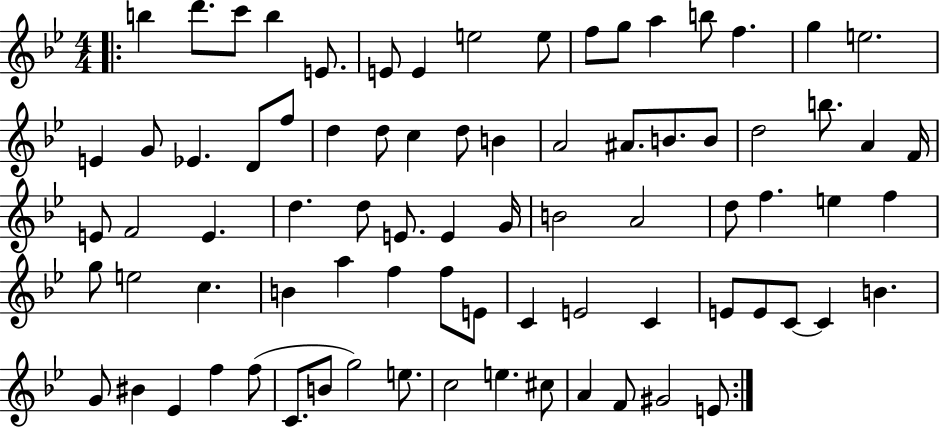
B5/q D6/e. C6/e B5/q E4/e. E4/e E4/q E5/h E5/e F5/e G5/e A5/q B5/e F5/q. G5/q E5/h. E4/q G4/e Eb4/q. D4/e F5/e D5/q D5/e C5/q D5/e B4/q A4/h A#4/e. B4/e. B4/e D5/h B5/e. A4/q F4/s E4/e F4/h E4/q. D5/q. D5/e E4/e. E4/q G4/s B4/h A4/h D5/e F5/q. E5/q F5/q G5/e E5/h C5/q. B4/q A5/q F5/q F5/e E4/e C4/q E4/h C4/q E4/e E4/e C4/e C4/q B4/q. G4/e B#4/q Eb4/q F5/q F5/e C4/e. B4/e G5/h E5/e. C5/h E5/q. C#5/e A4/q F4/e G#4/h E4/e